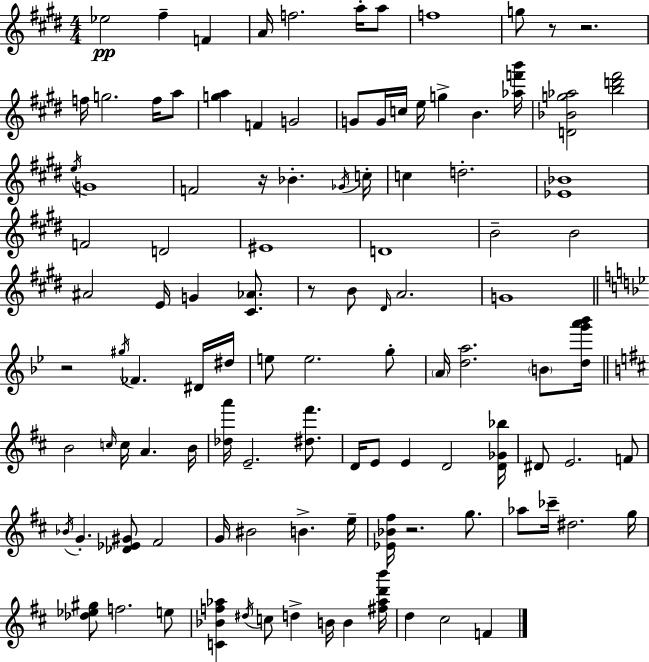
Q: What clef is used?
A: treble